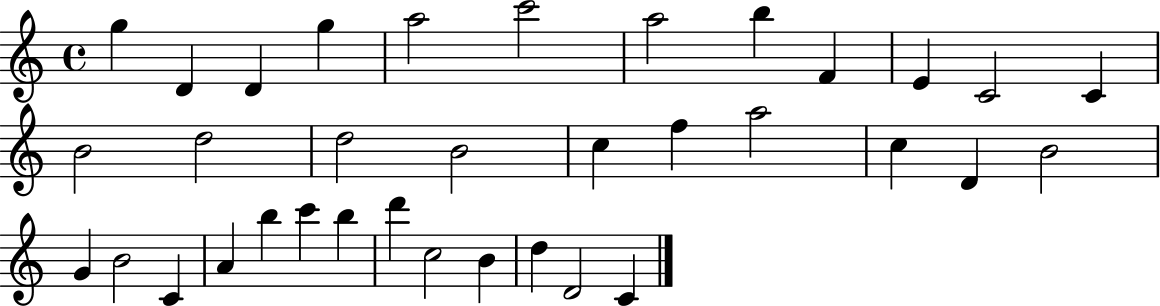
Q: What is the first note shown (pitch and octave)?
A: G5